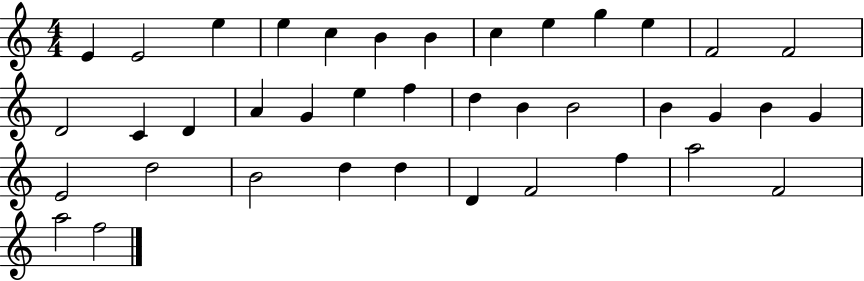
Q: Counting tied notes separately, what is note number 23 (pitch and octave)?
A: B4